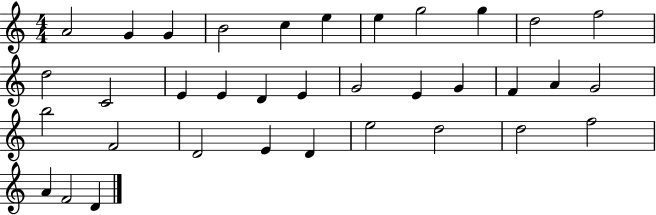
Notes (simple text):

A4/h G4/q G4/q B4/h C5/q E5/q E5/q G5/h G5/q D5/h F5/h D5/h C4/h E4/q E4/q D4/q E4/q G4/h E4/q G4/q F4/q A4/q G4/h B5/h F4/h D4/h E4/q D4/q E5/h D5/h D5/h F5/h A4/q F4/h D4/q